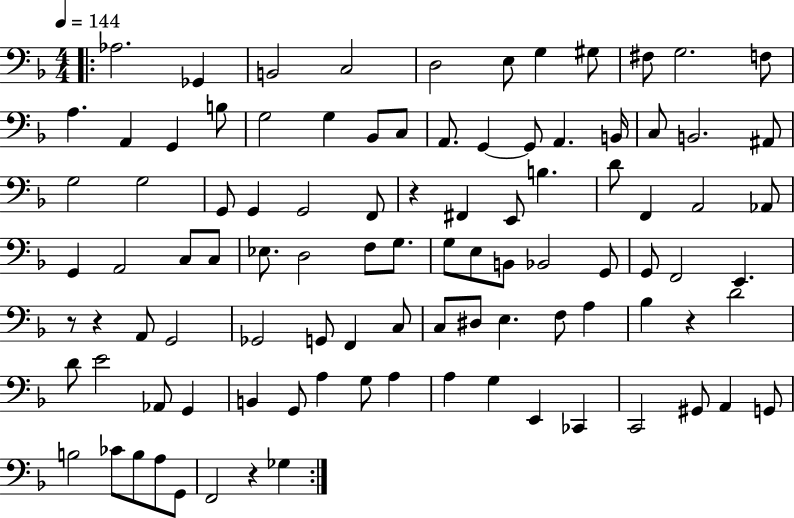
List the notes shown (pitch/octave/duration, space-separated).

Ab3/h. Gb2/q B2/h C3/h D3/h E3/e G3/q G#3/e F#3/e G3/h. F3/e A3/q. A2/q G2/q B3/e G3/h G3/q Bb2/e C3/e A2/e. G2/q G2/e A2/q. B2/s C3/e B2/h. A#2/e G3/h G3/h G2/e G2/q G2/h F2/e R/q F#2/q E2/e B3/q. D4/e F2/q A2/h Ab2/e G2/q A2/h C3/e C3/e Eb3/e. D3/h F3/e G3/e. G3/e E3/e B2/e Bb2/h G2/e G2/e F2/h E2/q. R/e R/q A2/e G2/h Gb2/h G2/e F2/q C3/e C3/e D#3/e E3/q. F3/e A3/q Bb3/q R/q D4/h D4/e E4/h Ab2/e G2/q B2/q G2/e A3/q G3/e A3/q A3/q G3/q E2/q Cb2/q C2/h G#2/e A2/q G2/e B3/h Cb4/e B3/e A3/e G2/e F2/h R/q Gb3/q